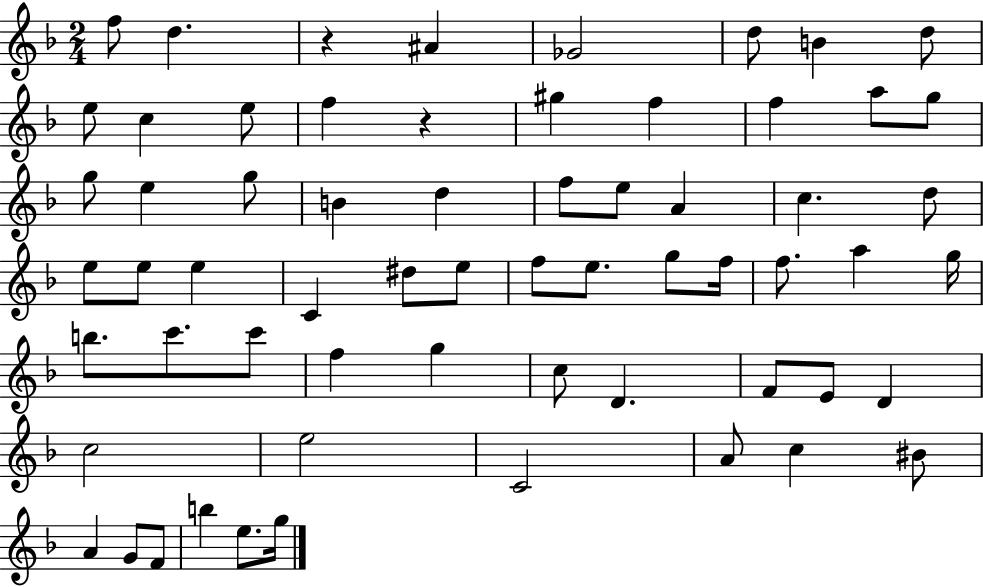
{
  \clef treble
  \numericTimeSignature
  \time 2/4
  \key f \major
  f''8 d''4. | r4 ais'4 | ges'2 | d''8 b'4 d''8 | \break e''8 c''4 e''8 | f''4 r4 | gis''4 f''4 | f''4 a''8 g''8 | \break g''8 e''4 g''8 | b'4 d''4 | f''8 e''8 a'4 | c''4. d''8 | \break e''8 e''8 e''4 | c'4 dis''8 e''8 | f''8 e''8. g''8 f''16 | f''8. a''4 g''16 | \break b''8. c'''8. c'''8 | f''4 g''4 | c''8 d'4. | f'8 e'8 d'4 | \break c''2 | e''2 | c'2 | a'8 c''4 bis'8 | \break a'4 g'8 f'8 | b''4 e''8. g''16 | \bar "|."
}